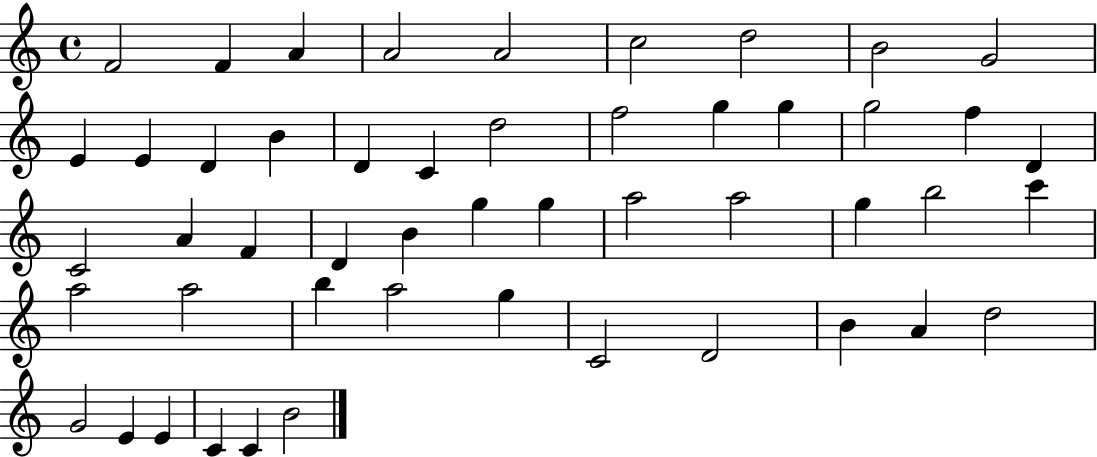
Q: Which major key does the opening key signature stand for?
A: C major